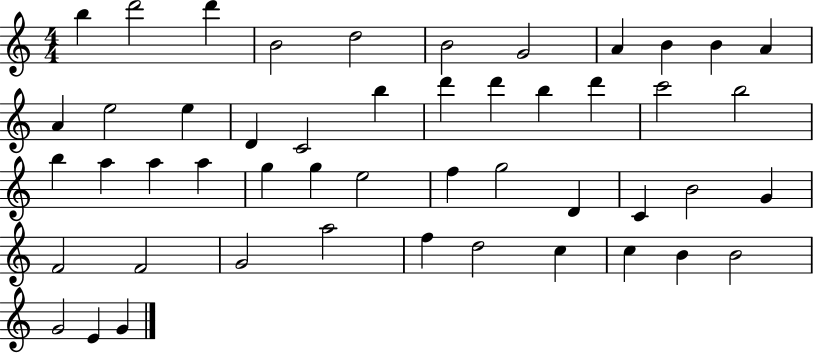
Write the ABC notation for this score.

X:1
T:
M:4/4
L:1/8
K:C
b2 d'4 d'2 | B4 d4 | B4 G4 | A2 B2 B2 A2 |
A2 e4 e2 | D2 C4 b2 | d'2 d'2 b2 d'2 | c'4 b4 |
b2 a2 a2 a2 | g2 g2 e4 | f2 g4 D2 | C2 B4 G2 |
F4 F4 | G4 a4 | f2 d4 c2 | c2 B2 B4 |
G4 E2 G2 |]